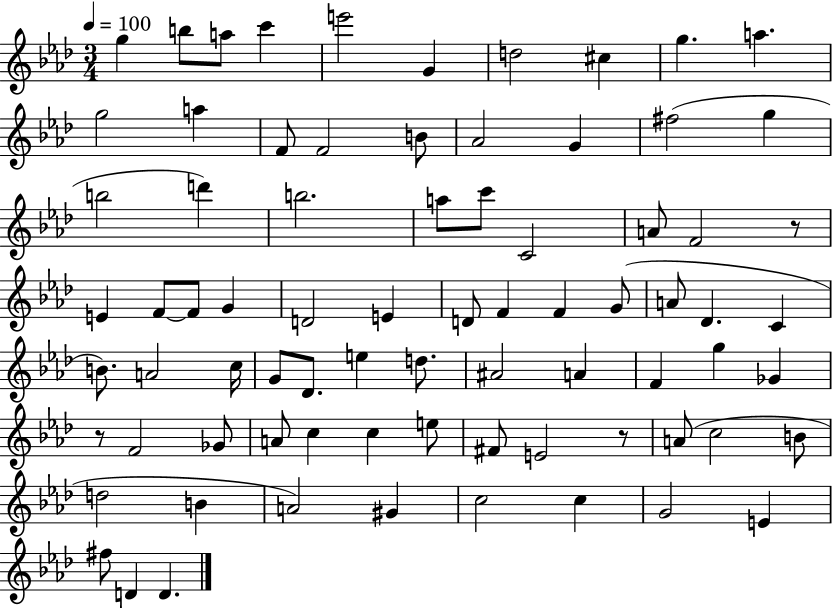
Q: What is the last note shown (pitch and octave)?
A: D4